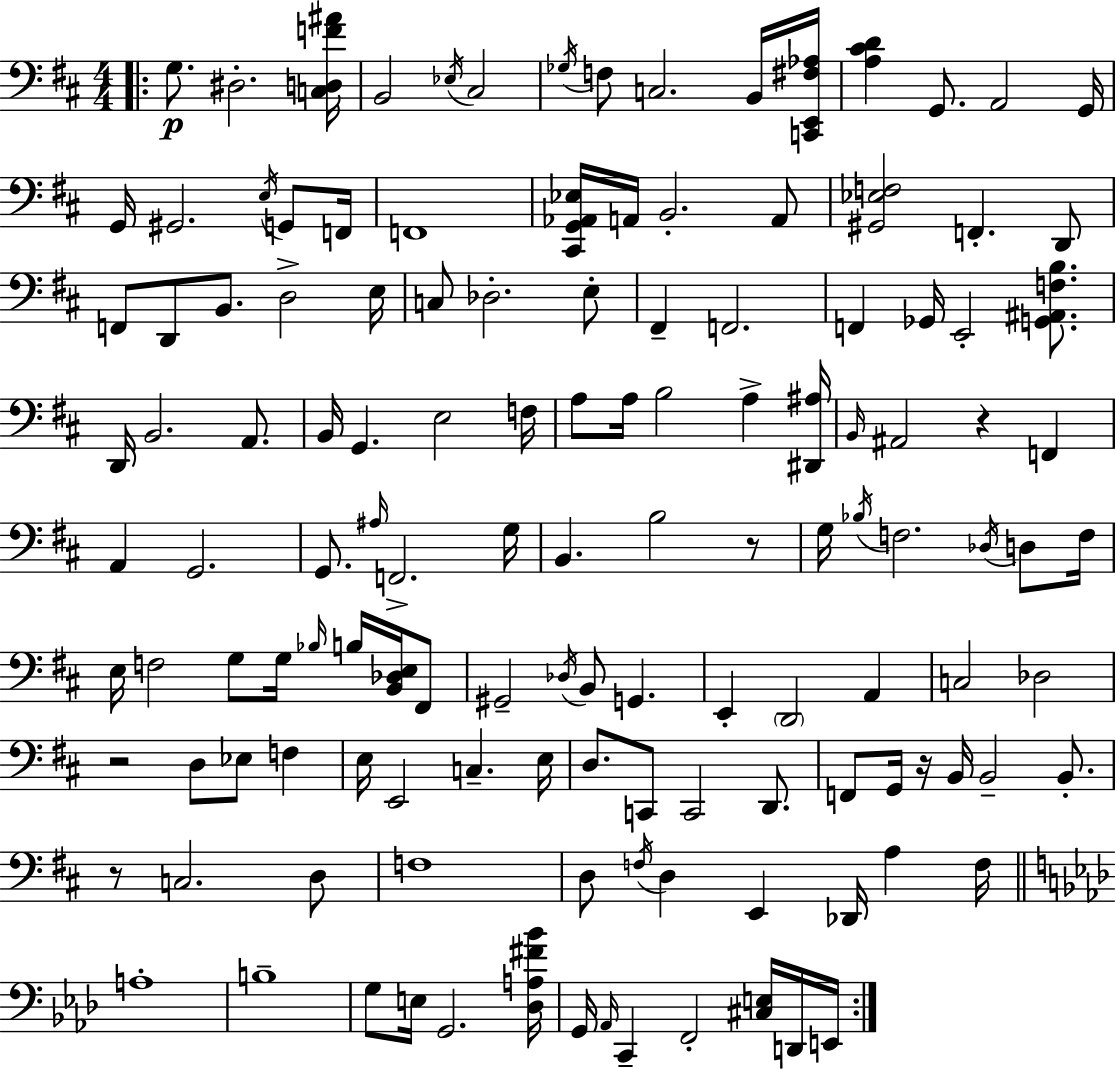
G3/e. D#3/h. [C3,D3,F4,A#4]/s B2/h {Eb3/s} C#3/h {Gb3/s} F3/e C3/h. B2/s [C2,E2,F#3,Ab3]/s [A3,C#4,D4]/q G2/e. A2/h G2/s G2/s G#2/h. {E3/s} G2/e F2/s F2/w [C#2,G2,Ab2,Eb3]/s A2/s B2/h. A2/e [G#2,Eb3,F3]/h F2/q. D2/e F2/e D2/e B2/e. D3/h E3/s C3/e Db3/h. E3/e F#2/q F2/h. F2/q Gb2/s E2/h [G2,A#2,F3,B3]/e. D2/s B2/h. A2/e. B2/s G2/q. E3/h F3/s A3/e A3/s B3/h A3/q [D#2,A#3]/s {B2/s} A#2/h R/q F2/q A2/q G2/h. G2/e. {A#3/s} F2/h. G3/s B2/q. B3/h R/e G3/s {Bb3/s} F3/h. {Db3/s} D3/e F3/s E3/s F3/h G3/e G3/s {Bb3/s} B3/s [B2,Db3,E3]/s F#2/e G#2/h {Db3/s} B2/e G2/q. E2/q D2/h A2/q C3/h Db3/h R/h D3/e Eb3/e F3/q E3/s E2/h C3/q. E3/s D3/e. C2/e C2/h D2/e. F2/e G2/s R/s B2/s B2/h B2/e. R/e C3/h. D3/e F3/w D3/e {F3/s} D3/q E2/q Db2/s A3/q F3/s A3/w B3/w G3/e E3/s G2/h. [Db3,A3,F#4,Bb4]/s G2/s {Ab2/s} C2/q F2/h [C#3,E3]/s D2/s E2/s